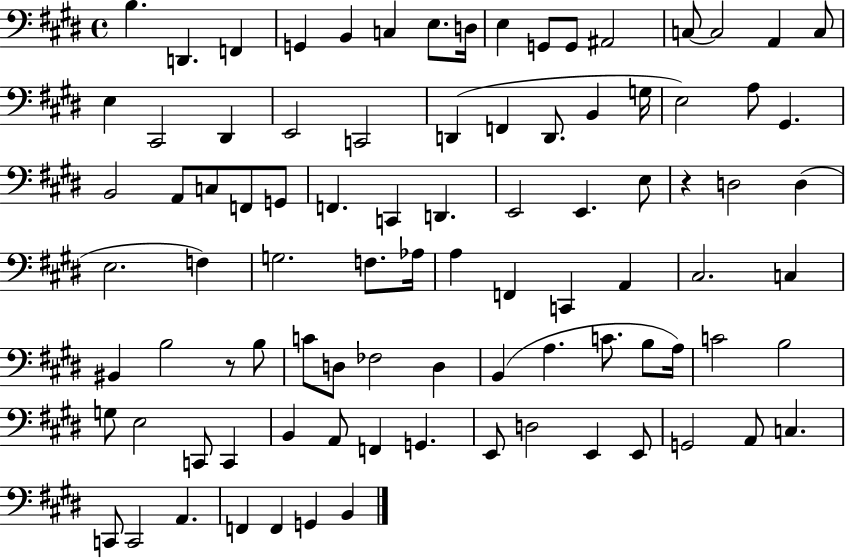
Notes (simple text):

B3/q. D2/q. F2/q G2/q B2/q C3/q E3/e. D3/s E3/q G2/e G2/e A#2/h C3/e C3/h A2/q C3/e E3/q C#2/h D#2/q E2/h C2/h D2/q F2/q D2/e. B2/q G3/s E3/h A3/e G#2/q. B2/h A2/e C3/e F2/e G2/e F2/q. C2/q D2/q. E2/h E2/q. E3/e R/q D3/h D3/q E3/h. F3/q G3/h. F3/e. Ab3/s A3/q F2/q C2/q A2/q C#3/h. C3/q B#2/q B3/h R/e B3/e C4/e D3/e Fb3/h D3/q B2/q A3/q. C4/e. B3/e A3/s C4/h B3/h G3/e E3/h C2/e C2/q B2/q A2/e F2/q G2/q. E2/e D3/h E2/q E2/e G2/h A2/e C3/q. C2/e C2/h A2/q. F2/q F2/q G2/q B2/q